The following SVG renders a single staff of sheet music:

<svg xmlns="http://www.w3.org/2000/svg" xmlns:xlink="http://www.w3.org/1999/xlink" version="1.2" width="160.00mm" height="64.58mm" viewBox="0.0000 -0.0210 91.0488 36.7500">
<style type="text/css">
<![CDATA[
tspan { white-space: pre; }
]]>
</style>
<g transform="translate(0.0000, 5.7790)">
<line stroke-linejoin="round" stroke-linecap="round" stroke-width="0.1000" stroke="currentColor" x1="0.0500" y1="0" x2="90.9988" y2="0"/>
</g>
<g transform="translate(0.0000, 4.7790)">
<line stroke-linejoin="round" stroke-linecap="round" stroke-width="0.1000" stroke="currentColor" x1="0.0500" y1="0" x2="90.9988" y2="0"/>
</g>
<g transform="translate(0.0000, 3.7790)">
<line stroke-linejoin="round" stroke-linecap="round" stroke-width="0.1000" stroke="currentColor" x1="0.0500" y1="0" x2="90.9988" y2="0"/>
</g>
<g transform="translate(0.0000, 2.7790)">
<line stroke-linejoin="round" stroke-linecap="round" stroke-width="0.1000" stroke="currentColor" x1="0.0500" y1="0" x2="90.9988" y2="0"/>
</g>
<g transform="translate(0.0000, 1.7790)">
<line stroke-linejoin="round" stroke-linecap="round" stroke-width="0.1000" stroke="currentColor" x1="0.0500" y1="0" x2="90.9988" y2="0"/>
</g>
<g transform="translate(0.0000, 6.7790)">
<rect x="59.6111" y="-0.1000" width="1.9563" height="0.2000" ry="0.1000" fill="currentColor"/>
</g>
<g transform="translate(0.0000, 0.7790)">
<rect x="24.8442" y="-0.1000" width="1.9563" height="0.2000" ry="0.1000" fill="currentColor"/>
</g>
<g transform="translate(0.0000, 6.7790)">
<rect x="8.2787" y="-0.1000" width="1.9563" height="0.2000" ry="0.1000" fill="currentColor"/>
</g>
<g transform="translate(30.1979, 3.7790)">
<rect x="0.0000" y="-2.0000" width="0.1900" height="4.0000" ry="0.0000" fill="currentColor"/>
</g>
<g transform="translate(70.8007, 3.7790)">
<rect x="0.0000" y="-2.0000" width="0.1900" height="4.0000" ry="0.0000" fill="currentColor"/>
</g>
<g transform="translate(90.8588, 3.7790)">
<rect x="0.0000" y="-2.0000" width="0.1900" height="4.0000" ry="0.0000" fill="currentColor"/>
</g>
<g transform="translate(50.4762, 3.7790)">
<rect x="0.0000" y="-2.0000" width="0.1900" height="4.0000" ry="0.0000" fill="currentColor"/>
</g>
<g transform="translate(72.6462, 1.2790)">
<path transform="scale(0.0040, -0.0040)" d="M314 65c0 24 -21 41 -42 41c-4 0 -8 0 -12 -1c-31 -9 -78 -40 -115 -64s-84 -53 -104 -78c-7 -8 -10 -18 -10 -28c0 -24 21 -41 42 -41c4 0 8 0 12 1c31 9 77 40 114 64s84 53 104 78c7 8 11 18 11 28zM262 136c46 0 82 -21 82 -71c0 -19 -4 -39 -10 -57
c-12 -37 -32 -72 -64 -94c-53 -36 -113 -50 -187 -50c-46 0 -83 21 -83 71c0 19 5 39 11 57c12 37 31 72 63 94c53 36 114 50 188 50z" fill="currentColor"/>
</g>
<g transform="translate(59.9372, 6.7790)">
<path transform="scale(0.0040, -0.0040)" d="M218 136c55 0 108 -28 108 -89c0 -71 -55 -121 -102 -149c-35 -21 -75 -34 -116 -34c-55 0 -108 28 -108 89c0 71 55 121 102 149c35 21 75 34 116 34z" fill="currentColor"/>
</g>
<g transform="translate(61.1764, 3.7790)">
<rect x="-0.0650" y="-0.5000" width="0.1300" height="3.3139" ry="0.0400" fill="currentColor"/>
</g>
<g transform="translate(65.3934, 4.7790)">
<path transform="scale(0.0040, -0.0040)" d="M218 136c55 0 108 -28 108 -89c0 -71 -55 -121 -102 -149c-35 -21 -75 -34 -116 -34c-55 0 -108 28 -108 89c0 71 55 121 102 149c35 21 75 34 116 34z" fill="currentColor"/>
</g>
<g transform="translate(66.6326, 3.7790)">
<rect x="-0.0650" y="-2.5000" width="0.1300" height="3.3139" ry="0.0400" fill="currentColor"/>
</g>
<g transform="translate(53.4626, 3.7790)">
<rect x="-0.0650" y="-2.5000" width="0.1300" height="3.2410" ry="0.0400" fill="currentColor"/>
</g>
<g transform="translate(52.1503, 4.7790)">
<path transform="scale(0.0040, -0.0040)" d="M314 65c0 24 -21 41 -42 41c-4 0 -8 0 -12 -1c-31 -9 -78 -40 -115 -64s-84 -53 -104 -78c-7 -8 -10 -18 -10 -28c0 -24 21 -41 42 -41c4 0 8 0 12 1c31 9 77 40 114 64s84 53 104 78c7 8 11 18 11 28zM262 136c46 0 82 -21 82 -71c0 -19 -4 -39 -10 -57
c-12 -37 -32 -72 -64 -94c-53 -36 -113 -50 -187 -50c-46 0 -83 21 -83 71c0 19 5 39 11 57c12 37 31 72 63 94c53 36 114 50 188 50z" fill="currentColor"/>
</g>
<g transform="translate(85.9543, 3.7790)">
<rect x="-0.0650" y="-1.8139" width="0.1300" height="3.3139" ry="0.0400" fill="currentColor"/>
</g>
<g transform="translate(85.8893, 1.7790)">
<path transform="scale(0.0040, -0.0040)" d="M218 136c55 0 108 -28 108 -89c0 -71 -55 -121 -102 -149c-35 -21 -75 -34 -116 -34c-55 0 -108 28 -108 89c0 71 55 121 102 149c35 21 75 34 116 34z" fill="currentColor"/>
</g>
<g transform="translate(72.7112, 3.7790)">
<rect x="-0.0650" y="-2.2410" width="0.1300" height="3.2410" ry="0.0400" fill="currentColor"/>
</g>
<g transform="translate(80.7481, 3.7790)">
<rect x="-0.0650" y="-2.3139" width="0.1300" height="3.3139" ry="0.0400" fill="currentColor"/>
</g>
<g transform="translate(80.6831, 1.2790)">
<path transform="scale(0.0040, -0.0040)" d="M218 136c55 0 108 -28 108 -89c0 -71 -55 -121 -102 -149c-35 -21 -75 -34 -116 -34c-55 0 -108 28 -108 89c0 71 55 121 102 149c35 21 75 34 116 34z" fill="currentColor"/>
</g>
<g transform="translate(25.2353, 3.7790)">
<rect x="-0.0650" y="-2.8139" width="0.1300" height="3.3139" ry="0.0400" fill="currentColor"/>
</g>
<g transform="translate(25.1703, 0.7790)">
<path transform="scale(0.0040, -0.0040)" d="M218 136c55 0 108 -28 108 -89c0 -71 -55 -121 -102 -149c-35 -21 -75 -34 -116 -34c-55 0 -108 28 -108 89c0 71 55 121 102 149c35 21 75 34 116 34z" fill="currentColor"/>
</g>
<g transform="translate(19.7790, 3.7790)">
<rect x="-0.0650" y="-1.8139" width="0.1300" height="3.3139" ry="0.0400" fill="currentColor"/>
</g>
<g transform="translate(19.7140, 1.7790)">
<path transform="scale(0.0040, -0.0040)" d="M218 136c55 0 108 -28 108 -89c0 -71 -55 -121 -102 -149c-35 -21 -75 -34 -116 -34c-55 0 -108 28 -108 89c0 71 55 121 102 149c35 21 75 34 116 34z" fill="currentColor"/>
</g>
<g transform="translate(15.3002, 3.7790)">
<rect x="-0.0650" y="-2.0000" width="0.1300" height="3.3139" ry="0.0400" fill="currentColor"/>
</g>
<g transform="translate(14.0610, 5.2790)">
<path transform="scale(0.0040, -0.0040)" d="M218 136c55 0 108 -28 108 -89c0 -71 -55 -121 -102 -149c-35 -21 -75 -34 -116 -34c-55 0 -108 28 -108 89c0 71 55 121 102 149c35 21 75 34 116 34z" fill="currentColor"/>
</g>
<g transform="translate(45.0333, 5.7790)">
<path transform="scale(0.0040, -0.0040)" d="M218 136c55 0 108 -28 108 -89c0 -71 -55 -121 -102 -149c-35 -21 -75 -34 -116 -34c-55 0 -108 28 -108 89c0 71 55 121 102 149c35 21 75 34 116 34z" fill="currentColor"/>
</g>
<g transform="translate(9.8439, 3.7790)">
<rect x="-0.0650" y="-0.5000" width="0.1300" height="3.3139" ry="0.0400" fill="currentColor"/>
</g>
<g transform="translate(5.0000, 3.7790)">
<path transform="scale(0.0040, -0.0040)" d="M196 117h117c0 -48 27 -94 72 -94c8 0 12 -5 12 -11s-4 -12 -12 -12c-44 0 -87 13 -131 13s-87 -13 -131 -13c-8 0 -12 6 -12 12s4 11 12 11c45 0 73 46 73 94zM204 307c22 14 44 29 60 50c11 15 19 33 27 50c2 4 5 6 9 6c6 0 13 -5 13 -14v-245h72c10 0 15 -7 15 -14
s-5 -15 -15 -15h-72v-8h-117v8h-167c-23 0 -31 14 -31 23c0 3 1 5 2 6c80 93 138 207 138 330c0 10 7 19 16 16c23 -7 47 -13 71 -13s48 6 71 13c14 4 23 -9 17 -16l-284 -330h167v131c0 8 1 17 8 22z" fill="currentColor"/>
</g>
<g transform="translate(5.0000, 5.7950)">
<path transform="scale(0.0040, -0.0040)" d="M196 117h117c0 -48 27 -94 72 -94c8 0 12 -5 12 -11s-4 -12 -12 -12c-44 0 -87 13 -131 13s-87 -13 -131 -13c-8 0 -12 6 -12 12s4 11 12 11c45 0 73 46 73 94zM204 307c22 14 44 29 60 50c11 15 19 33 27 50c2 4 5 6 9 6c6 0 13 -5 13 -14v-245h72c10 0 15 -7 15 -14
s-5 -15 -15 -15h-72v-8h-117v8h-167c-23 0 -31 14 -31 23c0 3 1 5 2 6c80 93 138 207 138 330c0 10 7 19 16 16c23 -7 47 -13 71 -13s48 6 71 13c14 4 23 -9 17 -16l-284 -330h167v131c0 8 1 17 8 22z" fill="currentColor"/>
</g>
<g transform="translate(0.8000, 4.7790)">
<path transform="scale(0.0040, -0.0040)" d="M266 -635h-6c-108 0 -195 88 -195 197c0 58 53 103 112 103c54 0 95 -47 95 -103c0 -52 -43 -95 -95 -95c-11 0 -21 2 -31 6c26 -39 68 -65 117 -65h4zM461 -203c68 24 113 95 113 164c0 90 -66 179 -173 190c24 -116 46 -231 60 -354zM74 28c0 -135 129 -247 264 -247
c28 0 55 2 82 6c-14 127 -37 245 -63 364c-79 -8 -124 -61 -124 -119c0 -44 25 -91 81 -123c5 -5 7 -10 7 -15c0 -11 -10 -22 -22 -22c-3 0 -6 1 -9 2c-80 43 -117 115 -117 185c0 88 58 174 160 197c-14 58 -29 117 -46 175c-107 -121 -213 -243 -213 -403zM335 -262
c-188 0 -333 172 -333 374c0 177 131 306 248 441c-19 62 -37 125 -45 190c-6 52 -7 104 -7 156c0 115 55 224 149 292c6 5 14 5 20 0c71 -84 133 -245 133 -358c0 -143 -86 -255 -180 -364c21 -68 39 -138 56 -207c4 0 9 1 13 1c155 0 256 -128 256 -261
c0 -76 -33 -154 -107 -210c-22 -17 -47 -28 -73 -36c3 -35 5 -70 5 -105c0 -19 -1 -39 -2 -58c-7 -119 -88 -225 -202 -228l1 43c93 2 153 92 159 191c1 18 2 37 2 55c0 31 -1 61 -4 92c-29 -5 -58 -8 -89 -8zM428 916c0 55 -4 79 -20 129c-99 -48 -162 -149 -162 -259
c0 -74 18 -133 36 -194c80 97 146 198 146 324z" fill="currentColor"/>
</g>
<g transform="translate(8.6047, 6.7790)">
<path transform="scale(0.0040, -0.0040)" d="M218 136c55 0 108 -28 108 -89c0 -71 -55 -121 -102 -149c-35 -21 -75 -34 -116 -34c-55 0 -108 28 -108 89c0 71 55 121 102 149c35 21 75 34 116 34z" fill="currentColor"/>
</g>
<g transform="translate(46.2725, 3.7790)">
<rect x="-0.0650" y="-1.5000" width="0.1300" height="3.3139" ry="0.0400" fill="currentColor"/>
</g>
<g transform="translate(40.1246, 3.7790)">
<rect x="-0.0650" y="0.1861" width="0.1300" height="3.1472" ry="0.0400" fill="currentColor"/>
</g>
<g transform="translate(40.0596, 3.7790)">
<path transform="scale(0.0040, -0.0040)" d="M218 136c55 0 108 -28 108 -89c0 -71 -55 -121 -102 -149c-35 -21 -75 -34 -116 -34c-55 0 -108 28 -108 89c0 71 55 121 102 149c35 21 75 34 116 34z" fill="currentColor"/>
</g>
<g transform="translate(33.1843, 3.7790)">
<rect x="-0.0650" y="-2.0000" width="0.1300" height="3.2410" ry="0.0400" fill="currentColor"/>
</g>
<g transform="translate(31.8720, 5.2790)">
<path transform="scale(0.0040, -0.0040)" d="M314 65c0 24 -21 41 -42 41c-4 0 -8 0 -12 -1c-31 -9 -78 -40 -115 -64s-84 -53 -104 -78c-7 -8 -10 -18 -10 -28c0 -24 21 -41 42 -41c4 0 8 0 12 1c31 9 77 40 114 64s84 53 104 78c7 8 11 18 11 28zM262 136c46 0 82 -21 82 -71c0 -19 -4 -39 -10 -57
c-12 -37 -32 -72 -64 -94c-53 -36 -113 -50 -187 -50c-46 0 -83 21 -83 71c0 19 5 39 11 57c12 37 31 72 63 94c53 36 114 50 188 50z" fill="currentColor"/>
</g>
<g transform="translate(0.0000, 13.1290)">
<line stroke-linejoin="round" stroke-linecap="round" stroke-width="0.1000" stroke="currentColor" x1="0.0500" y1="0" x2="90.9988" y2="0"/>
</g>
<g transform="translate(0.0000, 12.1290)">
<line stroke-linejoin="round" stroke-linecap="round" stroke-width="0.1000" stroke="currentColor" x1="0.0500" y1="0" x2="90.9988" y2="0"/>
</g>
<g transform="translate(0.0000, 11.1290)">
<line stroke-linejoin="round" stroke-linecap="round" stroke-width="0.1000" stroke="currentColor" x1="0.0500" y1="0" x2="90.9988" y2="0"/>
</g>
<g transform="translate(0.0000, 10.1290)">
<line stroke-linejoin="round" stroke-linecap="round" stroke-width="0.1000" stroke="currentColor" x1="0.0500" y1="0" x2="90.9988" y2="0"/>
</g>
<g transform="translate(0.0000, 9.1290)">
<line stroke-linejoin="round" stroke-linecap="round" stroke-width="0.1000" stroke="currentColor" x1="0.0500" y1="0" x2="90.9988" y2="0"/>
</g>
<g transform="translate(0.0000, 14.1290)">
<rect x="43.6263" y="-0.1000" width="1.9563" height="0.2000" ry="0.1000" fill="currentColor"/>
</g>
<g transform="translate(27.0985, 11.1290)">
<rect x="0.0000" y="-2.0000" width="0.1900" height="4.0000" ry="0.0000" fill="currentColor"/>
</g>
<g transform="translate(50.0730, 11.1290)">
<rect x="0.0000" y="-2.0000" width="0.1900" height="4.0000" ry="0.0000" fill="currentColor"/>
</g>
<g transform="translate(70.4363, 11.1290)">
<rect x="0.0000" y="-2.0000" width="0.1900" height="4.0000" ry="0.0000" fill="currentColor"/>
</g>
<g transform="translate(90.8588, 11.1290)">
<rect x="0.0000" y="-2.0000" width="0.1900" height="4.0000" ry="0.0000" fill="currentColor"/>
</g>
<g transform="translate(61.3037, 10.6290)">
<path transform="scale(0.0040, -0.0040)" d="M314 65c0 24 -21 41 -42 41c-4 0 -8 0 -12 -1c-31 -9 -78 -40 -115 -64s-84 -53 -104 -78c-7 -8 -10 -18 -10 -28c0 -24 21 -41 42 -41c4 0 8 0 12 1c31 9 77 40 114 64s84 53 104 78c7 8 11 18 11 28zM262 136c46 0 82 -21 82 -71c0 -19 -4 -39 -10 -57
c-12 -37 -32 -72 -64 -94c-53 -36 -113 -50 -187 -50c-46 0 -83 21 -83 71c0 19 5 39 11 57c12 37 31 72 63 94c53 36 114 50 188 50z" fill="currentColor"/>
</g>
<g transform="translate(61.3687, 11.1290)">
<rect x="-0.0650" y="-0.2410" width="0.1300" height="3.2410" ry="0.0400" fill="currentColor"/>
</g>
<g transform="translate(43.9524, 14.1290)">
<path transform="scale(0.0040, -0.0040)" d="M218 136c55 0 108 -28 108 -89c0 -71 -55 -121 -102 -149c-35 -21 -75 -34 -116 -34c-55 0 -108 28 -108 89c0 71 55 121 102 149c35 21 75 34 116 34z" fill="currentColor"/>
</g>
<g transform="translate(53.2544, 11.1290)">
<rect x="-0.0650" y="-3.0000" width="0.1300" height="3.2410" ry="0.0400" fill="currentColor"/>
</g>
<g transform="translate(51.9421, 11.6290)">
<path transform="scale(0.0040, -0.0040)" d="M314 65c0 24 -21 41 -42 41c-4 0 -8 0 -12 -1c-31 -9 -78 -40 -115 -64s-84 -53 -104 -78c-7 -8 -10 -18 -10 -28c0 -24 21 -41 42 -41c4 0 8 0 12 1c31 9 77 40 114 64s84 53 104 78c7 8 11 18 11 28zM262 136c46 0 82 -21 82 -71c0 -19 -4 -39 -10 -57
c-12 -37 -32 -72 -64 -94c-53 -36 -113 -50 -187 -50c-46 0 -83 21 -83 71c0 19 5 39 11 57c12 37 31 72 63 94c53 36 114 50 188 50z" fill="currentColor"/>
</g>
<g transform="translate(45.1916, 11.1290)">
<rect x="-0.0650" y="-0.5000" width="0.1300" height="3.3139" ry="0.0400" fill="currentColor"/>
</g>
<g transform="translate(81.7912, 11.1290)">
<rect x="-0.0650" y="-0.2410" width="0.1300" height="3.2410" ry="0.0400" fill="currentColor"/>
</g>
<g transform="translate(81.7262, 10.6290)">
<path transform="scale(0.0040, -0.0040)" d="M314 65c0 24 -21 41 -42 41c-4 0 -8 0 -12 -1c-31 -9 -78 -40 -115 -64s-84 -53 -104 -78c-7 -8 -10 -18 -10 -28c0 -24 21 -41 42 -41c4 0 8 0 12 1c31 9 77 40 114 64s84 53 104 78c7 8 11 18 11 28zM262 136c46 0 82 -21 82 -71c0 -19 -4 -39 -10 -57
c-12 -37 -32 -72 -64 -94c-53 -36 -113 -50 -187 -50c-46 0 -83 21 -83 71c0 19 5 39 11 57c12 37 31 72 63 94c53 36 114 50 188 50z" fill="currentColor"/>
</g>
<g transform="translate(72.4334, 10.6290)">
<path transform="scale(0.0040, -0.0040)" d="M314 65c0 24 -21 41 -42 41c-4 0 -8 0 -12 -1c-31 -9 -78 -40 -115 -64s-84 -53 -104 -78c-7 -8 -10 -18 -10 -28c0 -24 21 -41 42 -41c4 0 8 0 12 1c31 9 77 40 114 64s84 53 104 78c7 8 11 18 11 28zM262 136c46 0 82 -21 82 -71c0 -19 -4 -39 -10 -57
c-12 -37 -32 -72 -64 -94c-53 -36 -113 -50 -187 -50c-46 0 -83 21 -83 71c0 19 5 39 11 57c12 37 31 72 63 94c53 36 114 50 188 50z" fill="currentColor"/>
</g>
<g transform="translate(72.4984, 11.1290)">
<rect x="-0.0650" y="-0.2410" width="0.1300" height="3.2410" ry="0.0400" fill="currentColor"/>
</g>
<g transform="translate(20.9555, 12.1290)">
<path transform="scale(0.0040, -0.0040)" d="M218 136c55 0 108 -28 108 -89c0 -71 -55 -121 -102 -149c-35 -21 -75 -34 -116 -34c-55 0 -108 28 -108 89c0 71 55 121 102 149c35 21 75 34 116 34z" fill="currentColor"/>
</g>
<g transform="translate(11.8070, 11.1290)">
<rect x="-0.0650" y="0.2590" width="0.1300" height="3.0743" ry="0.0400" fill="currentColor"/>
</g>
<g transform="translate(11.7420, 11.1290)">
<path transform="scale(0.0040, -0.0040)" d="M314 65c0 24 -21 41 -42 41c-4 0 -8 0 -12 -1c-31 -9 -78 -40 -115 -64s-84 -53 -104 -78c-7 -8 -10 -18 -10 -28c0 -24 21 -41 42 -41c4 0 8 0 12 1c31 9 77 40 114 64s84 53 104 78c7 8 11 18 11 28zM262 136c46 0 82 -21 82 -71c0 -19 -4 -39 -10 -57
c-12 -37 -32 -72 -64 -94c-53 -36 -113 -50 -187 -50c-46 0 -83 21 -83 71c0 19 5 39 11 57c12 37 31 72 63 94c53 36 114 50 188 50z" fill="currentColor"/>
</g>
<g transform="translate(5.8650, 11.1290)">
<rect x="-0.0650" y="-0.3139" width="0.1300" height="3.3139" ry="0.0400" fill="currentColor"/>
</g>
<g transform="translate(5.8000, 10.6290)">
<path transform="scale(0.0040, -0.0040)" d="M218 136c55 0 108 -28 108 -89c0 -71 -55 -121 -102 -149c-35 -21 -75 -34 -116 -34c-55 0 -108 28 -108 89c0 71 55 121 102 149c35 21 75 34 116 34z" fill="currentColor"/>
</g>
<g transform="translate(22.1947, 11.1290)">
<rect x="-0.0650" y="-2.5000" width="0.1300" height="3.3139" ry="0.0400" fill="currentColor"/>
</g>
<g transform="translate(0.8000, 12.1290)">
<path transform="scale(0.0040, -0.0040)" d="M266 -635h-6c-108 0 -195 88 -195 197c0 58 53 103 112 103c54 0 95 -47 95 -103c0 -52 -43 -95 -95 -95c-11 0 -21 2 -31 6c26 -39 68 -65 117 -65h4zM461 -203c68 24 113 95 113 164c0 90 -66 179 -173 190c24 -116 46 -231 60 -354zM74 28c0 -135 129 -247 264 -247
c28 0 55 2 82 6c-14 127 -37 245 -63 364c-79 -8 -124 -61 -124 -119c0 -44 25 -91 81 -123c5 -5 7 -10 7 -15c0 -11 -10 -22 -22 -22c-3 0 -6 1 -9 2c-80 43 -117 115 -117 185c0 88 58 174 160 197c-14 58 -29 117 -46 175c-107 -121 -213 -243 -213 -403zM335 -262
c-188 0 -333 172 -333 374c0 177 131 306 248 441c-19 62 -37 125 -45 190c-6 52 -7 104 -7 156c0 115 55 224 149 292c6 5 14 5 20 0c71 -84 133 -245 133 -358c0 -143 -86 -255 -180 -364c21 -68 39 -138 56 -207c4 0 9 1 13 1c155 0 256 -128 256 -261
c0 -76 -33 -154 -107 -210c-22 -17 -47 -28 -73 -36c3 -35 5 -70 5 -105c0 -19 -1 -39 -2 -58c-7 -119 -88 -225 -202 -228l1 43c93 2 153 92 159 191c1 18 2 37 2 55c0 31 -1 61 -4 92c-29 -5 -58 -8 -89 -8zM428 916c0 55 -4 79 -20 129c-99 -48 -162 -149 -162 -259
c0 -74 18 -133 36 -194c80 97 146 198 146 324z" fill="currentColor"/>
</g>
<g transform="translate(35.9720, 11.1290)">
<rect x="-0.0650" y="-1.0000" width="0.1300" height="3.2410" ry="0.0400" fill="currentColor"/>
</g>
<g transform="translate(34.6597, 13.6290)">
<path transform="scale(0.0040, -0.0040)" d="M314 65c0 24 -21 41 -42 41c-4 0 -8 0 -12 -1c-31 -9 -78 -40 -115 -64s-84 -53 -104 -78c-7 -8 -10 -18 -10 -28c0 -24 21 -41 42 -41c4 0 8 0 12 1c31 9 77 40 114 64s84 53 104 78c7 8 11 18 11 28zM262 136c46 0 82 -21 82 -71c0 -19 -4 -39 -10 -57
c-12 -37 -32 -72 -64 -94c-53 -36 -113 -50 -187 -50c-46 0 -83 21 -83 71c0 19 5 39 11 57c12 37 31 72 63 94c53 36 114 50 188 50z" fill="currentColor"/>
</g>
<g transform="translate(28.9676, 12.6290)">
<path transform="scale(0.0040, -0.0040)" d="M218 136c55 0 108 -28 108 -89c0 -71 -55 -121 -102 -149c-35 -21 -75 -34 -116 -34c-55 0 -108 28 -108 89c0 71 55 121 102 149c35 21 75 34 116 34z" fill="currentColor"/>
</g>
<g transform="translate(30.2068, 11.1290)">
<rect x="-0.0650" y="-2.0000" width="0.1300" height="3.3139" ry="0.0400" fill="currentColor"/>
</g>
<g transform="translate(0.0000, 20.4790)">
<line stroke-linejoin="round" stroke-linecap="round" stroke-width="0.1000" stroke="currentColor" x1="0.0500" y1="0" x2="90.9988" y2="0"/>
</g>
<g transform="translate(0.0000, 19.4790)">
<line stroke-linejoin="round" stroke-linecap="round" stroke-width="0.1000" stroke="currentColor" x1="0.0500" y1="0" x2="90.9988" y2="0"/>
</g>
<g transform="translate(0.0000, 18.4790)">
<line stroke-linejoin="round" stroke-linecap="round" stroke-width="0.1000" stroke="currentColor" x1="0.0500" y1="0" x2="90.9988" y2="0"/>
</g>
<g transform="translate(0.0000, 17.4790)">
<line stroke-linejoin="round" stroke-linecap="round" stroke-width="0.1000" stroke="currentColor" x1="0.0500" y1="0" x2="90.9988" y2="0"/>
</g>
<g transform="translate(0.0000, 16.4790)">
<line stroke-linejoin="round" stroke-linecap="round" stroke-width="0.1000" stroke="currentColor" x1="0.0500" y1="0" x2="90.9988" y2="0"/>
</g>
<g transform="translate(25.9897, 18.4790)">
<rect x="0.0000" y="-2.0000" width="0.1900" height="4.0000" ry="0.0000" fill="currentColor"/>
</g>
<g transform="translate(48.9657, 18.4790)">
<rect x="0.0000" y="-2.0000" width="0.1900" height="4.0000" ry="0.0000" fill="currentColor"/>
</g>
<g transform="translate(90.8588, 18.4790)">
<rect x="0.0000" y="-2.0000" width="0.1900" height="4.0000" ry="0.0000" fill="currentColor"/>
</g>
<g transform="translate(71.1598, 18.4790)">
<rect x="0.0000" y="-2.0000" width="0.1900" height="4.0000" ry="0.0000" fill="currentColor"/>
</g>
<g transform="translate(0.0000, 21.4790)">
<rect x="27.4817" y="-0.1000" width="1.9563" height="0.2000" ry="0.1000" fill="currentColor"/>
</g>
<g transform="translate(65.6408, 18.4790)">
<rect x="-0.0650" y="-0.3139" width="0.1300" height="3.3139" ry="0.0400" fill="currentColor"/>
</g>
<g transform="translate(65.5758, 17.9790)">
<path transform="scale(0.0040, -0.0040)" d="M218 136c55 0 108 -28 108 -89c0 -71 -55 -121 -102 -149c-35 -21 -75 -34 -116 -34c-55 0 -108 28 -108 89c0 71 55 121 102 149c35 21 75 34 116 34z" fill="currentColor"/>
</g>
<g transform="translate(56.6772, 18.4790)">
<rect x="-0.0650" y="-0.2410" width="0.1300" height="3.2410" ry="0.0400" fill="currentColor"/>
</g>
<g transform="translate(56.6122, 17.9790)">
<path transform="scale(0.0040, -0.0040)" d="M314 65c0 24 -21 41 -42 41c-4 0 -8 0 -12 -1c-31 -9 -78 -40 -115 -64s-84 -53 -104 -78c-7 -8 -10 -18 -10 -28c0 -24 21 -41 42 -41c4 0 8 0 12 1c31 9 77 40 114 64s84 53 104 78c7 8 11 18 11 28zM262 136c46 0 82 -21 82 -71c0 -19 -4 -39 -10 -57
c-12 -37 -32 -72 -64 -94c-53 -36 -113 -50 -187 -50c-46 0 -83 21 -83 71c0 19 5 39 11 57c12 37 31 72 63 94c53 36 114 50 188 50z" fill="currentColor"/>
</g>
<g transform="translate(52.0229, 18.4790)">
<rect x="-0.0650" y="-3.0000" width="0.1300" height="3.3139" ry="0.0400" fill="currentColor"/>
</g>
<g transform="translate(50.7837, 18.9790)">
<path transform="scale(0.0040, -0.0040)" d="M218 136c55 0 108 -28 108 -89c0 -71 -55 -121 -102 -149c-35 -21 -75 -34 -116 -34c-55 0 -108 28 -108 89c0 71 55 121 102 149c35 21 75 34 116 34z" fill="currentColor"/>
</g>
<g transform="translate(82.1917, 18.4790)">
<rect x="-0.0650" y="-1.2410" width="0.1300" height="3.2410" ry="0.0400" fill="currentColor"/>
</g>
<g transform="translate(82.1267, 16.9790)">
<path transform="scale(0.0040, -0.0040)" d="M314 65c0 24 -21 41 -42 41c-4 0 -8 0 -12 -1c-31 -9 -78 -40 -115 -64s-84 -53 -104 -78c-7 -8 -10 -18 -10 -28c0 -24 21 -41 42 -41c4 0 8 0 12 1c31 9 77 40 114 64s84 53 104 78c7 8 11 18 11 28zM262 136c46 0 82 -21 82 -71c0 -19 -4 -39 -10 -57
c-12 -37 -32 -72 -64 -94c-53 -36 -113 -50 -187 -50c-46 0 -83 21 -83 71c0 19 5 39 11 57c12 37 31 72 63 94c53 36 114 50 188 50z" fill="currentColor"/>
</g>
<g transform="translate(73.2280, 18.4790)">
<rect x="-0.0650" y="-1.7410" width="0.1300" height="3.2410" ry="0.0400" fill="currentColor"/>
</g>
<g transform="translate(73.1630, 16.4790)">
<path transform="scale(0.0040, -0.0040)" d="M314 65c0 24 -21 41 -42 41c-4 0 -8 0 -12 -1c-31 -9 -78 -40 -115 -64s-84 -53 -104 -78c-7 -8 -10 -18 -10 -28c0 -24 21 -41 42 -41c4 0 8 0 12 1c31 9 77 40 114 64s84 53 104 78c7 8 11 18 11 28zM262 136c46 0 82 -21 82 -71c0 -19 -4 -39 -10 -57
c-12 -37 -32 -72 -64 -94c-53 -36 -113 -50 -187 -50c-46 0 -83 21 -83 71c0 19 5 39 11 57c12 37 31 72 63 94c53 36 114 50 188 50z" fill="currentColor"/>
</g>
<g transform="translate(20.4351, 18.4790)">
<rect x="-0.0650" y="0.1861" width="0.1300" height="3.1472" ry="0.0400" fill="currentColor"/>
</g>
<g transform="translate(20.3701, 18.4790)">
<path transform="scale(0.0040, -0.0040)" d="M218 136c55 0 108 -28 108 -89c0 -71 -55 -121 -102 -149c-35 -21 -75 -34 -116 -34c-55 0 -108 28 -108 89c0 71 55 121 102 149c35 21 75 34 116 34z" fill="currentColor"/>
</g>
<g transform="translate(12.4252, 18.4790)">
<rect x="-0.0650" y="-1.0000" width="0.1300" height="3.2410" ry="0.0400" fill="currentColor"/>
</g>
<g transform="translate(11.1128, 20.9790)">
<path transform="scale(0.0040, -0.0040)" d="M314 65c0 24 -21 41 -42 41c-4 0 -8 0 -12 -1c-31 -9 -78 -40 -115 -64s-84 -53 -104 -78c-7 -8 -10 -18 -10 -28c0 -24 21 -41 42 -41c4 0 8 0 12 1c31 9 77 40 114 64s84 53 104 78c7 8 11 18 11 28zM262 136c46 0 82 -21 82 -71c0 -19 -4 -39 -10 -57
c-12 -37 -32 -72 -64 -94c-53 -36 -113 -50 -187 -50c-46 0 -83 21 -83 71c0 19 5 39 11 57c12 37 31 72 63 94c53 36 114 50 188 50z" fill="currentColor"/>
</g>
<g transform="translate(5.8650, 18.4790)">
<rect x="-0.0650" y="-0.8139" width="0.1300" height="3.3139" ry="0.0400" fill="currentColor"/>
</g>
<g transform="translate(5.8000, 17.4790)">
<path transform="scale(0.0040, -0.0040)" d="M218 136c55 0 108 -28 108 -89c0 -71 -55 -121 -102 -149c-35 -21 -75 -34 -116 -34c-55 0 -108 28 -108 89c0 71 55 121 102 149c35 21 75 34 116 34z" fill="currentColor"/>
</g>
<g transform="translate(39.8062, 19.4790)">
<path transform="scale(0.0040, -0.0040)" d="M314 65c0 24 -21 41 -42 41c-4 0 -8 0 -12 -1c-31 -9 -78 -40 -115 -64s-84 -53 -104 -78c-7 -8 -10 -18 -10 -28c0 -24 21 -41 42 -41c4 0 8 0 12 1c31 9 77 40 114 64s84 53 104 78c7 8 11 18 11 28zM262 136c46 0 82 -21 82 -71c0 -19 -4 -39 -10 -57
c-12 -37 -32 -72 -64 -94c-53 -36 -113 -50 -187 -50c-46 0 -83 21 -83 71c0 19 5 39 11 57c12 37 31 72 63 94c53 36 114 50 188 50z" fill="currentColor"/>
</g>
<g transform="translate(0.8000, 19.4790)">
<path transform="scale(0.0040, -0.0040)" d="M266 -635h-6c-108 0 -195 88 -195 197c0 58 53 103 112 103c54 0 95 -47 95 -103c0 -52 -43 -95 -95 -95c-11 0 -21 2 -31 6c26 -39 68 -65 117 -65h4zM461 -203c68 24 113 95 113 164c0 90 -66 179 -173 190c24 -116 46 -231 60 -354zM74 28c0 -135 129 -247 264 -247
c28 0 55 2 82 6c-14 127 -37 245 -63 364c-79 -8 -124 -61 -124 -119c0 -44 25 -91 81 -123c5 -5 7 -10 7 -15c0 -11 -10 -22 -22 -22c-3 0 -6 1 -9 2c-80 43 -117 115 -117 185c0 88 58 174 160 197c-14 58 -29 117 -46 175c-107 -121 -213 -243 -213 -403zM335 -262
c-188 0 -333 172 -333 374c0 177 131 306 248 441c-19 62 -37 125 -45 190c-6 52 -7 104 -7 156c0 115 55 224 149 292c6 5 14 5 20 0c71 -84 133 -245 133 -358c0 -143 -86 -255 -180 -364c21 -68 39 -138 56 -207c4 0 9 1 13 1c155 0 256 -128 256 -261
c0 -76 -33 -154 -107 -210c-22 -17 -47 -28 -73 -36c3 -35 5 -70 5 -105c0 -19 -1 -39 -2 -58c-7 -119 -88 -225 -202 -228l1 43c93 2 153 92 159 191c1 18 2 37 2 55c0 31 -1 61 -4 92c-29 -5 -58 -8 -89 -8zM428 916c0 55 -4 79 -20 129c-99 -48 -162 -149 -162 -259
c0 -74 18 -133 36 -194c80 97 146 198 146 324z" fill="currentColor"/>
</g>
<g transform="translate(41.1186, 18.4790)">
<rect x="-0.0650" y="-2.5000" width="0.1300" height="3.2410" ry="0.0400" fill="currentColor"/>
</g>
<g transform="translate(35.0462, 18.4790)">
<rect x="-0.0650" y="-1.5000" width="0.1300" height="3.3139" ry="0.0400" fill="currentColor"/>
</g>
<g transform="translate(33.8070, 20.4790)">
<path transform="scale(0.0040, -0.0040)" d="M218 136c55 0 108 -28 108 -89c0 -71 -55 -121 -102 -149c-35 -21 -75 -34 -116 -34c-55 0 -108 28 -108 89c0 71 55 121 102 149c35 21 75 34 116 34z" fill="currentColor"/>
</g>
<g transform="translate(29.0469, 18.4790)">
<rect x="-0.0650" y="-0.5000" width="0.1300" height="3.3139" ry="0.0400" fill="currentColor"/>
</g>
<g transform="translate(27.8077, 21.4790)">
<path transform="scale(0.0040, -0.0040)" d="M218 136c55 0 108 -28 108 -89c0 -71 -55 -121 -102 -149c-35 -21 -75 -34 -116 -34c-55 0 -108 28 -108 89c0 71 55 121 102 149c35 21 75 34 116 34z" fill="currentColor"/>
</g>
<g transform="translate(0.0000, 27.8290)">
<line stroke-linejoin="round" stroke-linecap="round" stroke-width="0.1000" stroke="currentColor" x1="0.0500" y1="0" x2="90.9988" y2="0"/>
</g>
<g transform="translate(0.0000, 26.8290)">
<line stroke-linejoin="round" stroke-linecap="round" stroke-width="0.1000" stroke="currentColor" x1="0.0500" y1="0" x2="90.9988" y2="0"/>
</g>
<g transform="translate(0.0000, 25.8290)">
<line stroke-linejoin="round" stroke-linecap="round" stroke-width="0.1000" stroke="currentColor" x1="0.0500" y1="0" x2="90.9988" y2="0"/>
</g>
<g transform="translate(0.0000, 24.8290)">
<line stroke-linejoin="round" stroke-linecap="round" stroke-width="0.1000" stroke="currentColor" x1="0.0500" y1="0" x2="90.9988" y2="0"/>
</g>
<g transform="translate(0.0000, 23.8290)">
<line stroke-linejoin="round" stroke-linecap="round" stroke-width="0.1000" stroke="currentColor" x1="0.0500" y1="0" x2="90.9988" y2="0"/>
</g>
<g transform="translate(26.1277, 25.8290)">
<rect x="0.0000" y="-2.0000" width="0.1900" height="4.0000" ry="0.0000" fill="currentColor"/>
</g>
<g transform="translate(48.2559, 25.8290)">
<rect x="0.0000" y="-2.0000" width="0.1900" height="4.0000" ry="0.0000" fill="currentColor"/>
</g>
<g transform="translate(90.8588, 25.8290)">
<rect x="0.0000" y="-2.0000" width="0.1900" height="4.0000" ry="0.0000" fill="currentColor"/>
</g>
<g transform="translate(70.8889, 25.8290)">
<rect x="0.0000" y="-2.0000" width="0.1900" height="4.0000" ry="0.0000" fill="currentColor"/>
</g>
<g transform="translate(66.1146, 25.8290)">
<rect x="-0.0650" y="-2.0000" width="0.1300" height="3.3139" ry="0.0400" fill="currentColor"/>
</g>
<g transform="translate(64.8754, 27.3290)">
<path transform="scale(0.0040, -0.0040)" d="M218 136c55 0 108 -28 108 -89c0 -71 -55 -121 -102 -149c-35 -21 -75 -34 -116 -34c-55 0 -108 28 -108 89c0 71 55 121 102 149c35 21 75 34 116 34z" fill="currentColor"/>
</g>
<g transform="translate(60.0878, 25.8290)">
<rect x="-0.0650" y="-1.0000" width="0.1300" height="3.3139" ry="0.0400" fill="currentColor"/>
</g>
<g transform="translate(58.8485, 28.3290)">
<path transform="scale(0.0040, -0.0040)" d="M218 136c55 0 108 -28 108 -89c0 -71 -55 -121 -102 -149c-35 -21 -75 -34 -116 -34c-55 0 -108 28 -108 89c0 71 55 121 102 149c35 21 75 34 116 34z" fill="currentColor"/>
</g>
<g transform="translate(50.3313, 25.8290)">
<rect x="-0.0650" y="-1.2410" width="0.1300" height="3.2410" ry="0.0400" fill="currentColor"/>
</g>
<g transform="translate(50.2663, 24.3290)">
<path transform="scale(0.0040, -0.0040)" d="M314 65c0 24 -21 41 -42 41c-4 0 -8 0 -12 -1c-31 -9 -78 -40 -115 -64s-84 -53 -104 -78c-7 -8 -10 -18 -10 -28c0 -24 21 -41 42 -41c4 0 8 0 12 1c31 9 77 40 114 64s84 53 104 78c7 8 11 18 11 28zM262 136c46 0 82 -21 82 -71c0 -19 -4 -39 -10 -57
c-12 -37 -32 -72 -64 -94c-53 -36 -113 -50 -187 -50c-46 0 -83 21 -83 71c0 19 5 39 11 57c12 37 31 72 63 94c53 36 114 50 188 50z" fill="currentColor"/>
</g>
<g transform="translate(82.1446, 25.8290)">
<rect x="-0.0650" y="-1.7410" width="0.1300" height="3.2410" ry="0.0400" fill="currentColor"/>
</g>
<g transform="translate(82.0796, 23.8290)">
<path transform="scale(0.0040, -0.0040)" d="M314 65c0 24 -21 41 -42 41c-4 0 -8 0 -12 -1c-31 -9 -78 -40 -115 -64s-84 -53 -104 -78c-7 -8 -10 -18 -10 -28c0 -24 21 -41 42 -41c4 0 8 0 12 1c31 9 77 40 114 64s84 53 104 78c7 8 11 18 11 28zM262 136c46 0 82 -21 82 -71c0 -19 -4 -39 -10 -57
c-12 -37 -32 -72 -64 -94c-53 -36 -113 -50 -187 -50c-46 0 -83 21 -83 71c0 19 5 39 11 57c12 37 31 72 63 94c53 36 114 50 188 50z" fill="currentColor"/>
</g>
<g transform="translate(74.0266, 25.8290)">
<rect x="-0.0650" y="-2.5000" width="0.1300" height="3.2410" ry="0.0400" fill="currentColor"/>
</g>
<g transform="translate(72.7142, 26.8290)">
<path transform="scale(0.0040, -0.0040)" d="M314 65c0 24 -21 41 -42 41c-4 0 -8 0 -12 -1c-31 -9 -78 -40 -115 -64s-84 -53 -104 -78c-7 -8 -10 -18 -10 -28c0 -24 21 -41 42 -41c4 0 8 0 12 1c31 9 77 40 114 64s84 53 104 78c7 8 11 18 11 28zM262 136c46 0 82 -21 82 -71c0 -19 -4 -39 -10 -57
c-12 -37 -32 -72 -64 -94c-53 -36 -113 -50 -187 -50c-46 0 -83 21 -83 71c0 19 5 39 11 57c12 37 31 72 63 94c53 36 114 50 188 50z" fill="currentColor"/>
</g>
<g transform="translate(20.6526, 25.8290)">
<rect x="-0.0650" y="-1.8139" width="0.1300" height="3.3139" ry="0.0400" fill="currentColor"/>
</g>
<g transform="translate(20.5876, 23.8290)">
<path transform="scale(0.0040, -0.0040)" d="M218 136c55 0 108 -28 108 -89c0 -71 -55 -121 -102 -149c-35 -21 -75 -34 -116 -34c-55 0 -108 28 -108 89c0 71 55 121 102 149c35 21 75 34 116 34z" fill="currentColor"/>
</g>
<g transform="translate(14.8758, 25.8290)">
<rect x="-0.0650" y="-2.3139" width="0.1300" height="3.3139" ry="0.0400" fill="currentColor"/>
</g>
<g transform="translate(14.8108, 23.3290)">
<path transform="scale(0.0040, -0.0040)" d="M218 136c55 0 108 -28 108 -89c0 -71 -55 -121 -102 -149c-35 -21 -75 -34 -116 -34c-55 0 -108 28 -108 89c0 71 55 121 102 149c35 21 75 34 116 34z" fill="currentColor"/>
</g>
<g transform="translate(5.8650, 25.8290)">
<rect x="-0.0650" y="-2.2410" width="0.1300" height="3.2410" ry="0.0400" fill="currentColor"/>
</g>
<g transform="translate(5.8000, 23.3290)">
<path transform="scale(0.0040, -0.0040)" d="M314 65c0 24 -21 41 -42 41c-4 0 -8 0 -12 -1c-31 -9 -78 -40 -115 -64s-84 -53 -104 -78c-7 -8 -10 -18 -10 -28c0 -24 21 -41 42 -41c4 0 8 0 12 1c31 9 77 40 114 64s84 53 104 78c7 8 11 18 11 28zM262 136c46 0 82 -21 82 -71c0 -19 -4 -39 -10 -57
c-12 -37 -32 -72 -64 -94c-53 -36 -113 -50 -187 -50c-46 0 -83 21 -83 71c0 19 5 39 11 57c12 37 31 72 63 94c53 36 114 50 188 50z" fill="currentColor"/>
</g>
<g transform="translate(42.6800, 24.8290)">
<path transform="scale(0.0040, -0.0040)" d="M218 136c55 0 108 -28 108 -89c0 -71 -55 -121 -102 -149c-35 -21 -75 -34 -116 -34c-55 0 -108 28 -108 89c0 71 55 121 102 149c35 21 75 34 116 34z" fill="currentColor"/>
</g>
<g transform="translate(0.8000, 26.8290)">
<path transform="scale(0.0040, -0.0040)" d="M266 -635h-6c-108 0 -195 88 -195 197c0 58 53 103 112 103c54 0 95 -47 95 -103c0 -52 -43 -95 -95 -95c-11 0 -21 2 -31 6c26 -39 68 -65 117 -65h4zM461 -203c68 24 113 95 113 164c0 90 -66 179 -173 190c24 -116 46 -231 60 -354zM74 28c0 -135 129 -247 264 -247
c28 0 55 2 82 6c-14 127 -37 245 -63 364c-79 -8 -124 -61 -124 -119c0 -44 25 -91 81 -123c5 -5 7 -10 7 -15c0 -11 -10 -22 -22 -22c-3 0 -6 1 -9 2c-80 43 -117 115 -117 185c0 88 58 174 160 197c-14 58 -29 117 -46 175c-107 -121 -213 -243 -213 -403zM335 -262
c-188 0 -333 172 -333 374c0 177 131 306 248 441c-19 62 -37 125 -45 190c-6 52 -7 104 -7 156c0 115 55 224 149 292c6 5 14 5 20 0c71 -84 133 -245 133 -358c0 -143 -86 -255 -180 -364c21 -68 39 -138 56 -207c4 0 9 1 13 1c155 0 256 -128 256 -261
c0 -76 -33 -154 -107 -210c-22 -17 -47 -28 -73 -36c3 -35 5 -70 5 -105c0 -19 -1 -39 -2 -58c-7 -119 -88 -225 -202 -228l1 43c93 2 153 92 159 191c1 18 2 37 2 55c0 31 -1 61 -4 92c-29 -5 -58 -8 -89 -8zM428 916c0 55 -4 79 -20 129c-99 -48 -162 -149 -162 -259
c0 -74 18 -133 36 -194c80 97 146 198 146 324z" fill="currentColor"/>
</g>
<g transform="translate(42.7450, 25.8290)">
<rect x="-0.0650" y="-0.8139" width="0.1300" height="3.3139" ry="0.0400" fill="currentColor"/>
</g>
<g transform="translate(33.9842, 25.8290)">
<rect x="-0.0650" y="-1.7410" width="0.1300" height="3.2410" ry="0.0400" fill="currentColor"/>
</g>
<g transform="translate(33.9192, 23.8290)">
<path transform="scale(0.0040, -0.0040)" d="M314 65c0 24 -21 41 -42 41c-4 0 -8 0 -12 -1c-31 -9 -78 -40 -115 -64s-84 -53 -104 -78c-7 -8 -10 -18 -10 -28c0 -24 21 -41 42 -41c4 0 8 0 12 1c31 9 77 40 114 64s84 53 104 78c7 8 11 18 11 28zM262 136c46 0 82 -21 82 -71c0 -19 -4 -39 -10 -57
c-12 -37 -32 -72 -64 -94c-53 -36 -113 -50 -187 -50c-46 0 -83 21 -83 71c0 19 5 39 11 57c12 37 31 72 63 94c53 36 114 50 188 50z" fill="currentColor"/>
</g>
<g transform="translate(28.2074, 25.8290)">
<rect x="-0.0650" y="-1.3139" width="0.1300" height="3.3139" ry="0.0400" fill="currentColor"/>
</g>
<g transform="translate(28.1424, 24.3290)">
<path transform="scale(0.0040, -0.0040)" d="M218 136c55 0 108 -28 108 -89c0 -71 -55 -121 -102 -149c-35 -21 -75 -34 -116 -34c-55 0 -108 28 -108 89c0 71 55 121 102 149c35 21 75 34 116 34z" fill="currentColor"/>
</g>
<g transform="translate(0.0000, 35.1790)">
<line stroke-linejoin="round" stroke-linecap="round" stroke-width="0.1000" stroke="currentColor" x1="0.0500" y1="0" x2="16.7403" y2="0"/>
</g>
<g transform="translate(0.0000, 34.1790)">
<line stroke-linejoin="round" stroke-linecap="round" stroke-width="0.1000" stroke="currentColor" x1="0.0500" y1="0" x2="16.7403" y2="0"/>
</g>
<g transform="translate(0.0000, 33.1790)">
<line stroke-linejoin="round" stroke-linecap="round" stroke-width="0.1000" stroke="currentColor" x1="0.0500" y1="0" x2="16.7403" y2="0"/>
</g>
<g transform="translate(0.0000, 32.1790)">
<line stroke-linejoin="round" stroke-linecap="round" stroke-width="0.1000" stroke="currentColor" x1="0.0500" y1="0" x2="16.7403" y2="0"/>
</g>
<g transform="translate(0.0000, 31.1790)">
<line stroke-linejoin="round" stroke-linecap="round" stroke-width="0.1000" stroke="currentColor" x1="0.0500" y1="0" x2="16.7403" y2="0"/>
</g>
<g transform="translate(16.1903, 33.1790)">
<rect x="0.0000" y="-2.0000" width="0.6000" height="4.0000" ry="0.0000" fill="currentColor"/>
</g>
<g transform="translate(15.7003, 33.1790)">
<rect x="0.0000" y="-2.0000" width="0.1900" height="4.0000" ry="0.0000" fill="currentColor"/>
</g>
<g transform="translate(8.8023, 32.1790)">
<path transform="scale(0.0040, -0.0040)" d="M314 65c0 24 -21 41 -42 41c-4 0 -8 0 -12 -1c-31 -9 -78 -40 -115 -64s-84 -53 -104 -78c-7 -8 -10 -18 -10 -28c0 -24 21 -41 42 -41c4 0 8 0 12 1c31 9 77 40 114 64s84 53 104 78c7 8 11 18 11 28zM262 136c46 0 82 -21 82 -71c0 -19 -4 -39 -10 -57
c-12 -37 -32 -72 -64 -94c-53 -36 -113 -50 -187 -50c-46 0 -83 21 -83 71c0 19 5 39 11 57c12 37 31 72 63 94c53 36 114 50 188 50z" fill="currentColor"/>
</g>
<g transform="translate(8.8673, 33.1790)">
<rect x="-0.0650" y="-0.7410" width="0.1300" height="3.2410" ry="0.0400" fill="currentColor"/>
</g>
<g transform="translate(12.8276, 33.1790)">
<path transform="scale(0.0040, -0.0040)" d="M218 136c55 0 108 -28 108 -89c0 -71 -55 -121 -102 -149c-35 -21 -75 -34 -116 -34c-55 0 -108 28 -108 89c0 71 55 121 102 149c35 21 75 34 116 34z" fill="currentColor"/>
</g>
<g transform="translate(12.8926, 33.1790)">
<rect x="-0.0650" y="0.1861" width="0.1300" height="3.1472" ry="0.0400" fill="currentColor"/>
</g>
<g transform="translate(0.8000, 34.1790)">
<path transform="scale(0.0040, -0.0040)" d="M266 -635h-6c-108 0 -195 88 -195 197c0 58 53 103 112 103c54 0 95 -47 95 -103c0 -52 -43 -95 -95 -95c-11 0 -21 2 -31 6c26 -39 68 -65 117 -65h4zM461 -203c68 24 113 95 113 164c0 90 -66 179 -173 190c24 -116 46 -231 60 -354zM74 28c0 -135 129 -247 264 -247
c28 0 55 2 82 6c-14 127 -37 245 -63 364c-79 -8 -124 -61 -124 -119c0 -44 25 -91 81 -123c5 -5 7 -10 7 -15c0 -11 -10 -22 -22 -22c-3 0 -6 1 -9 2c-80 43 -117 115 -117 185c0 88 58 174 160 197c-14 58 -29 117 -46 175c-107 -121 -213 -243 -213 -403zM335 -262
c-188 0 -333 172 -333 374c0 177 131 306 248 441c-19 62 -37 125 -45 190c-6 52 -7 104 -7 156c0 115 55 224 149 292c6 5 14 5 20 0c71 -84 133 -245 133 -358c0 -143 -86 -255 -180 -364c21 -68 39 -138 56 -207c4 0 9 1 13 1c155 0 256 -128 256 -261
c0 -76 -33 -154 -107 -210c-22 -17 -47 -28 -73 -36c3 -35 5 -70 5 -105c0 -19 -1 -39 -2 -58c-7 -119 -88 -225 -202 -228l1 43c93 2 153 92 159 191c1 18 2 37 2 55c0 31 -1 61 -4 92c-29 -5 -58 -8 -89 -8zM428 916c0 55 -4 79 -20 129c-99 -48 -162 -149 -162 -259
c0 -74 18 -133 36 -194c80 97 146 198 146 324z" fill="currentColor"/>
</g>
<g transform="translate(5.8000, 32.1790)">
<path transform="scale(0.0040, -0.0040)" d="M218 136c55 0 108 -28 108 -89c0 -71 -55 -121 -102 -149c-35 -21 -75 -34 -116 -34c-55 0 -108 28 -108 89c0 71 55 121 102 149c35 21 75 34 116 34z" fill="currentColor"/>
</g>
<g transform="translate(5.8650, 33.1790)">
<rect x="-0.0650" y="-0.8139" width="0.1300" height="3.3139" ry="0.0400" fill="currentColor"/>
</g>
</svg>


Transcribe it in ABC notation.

X:1
T:
M:4/4
L:1/8
K:C
C2 F2 f2 a2 | F4 B2 E2 | G4 C2 G2 | g4 g2 f2 |
c2 B4 G2 | F2 D4 C2 | A4 c4 | c4 c4 |
d2 D4 B2 | C2 E2 G4 | A2 c4 c2 | f4 e4 |
g4 g2 f2 | e2 f4 d2 | e4 D2 F2 | G4 f4 |
d2 d4 B2 |]